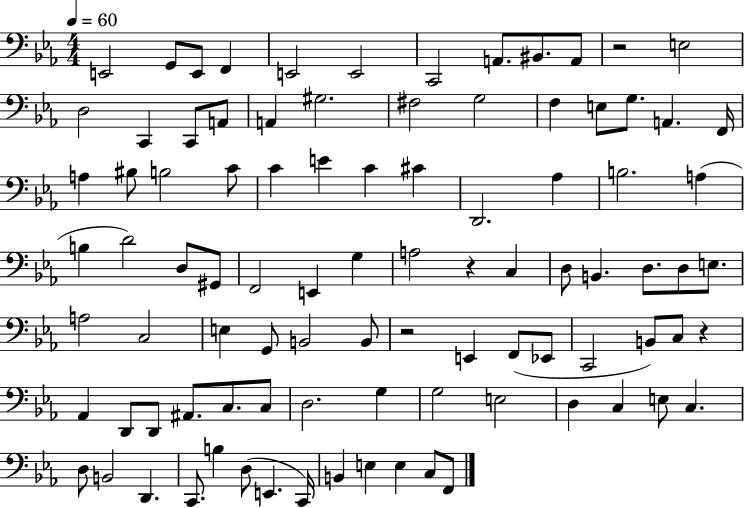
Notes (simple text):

E2/h G2/e E2/e F2/q E2/h E2/h C2/h A2/e. B#2/e. A2/e R/h E3/h D3/h C2/q C2/e A2/e A2/q G#3/h. F#3/h G3/h F3/q E3/e G3/e. A2/q. F2/s A3/q B#3/e B3/h C4/e C4/q E4/q C4/q C#4/q D2/h. Ab3/q B3/h. A3/q B3/q D4/h D3/e G#2/e F2/h E2/q G3/q A3/h R/q C3/q D3/e B2/q. D3/e. D3/e E3/e. A3/h C3/h E3/q G2/e B2/h B2/e R/h E2/q F2/e Eb2/e C2/h B2/e C3/e R/q Ab2/q D2/e D2/e A#2/e. C3/e. C3/e D3/h. G3/q G3/h E3/h D3/q C3/q E3/e C3/q. D3/e B2/h D2/q. C2/e. B3/q D3/e E2/q. C2/s B2/q E3/q E3/q C3/e F2/e